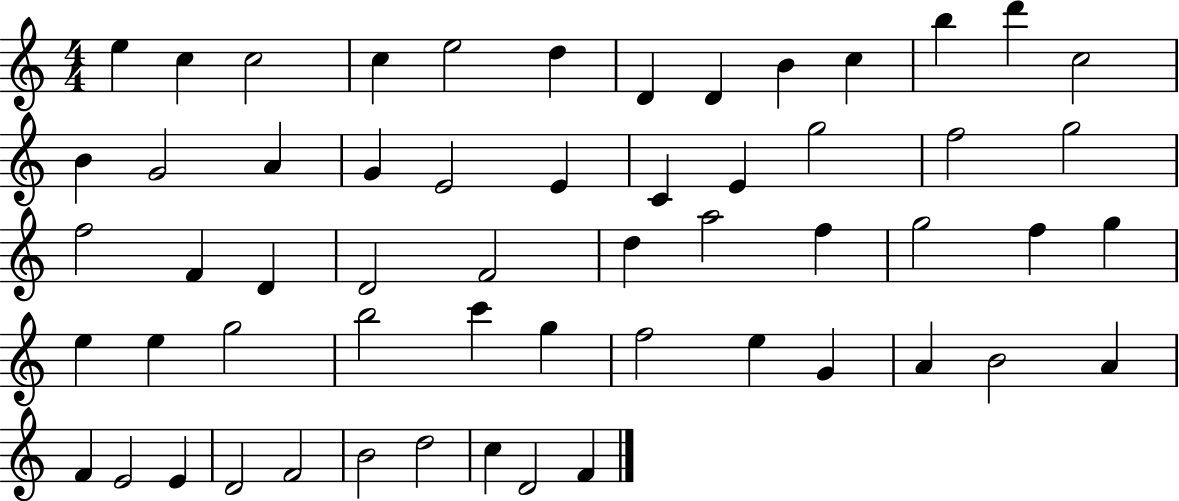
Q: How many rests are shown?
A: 0